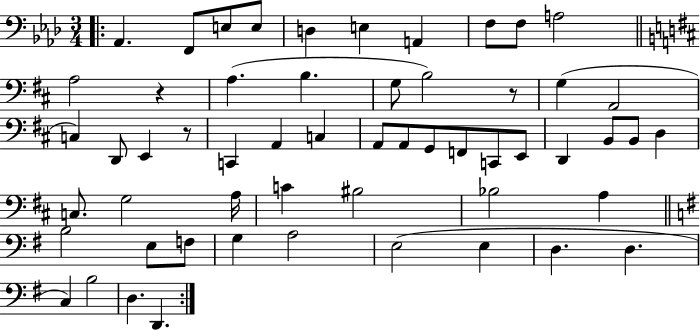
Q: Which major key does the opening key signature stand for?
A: Ab major